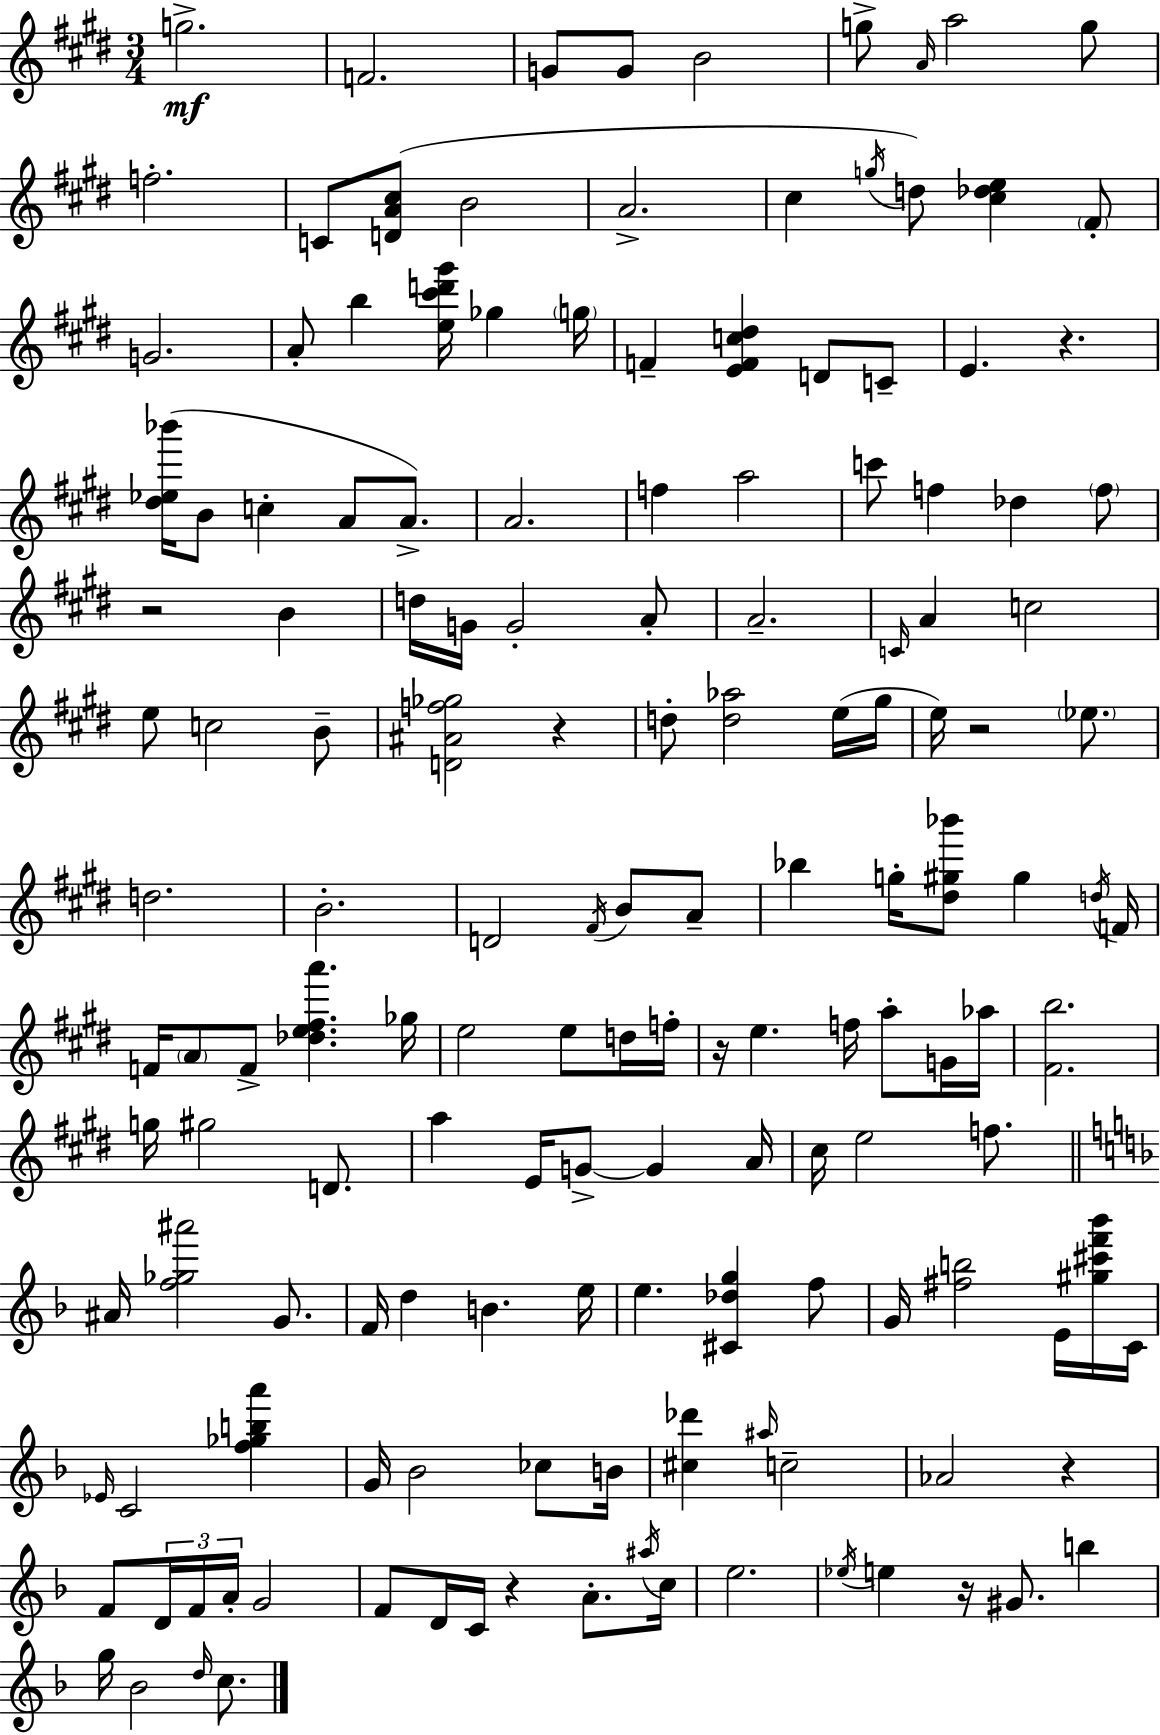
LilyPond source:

{
  \clef treble
  \numericTimeSignature
  \time 3/4
  \key e \major
  g''2.->\mf | f'2. | g'8 g'8 b'2 | g''8-> \grace { a'16 } a''2 g''8 | \break f''2.-. | c'8 <d' a' cis''>8( b'2 | a'2.-> | cis''4 \acciaccatura { g''16 }) d''8 <cis'' des'' e''>4 \parenthesize fis'8-. | \break g'2. | a'8-. b''4 <e'' cis''' d''' gis'''>16 ges''4 \parenthesize g''16 | f'4-- <e' f' c'' dis''>4 d'8 c'8-- | e'4. r4. | \break <dis'' ees'' bes'''>16( b'8 c''4-. a'8 a'8.->) | a'2. | f''4 a''2 | c'''8 f''4 des''4 \parenthesize f''8 | \break r2 b'4 | d''16 g'16 g'2-. a'8-. | a'2.-- | \grace { c'16 } a'4 c''2 | \break e''8 c''2 b'8-- | <d' ais' f'' ges''>2 r4 | d''8-. <d'' aes''>2 e''16( gis''16 | e''16) r2 \parenthesize ees''8. | \break d''2. | b'2.-. | d'2 \acciaccatura { fis'16 } b'8 a'8-- | bes''4 g''16-. <dis'' gis'' bes'''>8 gis''4 \acciaccatura { d''16 } f'16 | \break f'16 \parenthesize a'8 f'8-> <des'' e'' fis'' a'''>4. ges''16 | e''2 e''8 d''16 f''16-. | r16 e''4. f''16 a''8-. g'16 aes''16 | <fis' b''>2. | \break g''16 gis''2 d'8. | a''4 e'16 g'8->~ g'4 a'16 | cis''16 e''2 f''8. | \bar "||" \break \key d \minor ais'16 <f'' ges'' ais'''>2 g'8. | f'16 d''4 b'4. e''16 | e''4. <cis' des'' g''>4 f''8 | g'16 <fis'' b''>2 e'16 <gis'' cis''' f''' bes'''>16 c'16 | \break \grace { ees'16 } c'2 <f'' ges'' b'' a'''>4 | g'16 bes'2 ces''8 b'16 | <cis'' des'''>4 \grace { ais''16 } c''2-- | aes'2 r4 | \break f'8 \tuplet 3/2 { d'16 f'16 a'16-. } g'2 | f'8 d'16 c'16 r4 a'8.-. \acciaccatura { ais''16 } c''16 | e''2. | \acciaccatura { ees''16 } e''4 r16 gis'8. b''4 | \break g''16 bes'2 \grace { d''16 } c''8. | \bar "|."
}